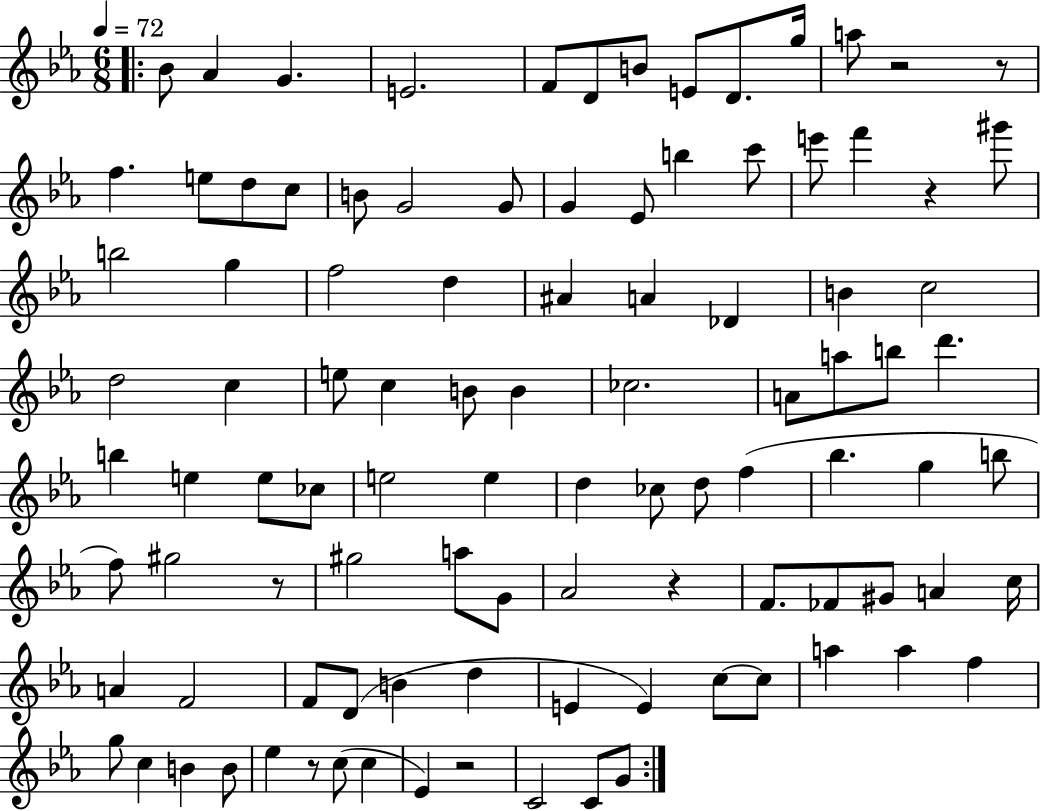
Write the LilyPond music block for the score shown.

{
  \clef treble
  \numericTimeSignature
  \time 6/8
  \key ees \major
  \tempo 4 = 72
  \repeat volta 2 { \bar ".|:" bes'8 aes'4 g'4. | e'2. | f'8 d'8 b'8 e'8 d'8. g''16 | a''8 r2 r8 | \break f''4. e''8 d''8 c''8 | b'8 g'2 g'8 | g'4 ees'8 b''4 c'''8 | e'''8 f'''4 r4 gis'''8 | \break b''2 g''4 | f''2 d''4 | ais'4 a'4 des'4 | b'4 c''2 | \break d''2 c''4 | e''8 c''4 b'8 b'4 | ces''2. | a'8 a''8 b''8 d'''4. | \break b''4 e''4 e''8 ces''8 | e''2 e''4 | d''4 ces''8 d''8 f''4( | bes''4. g''4 b''8 | \break f''8) gis''2 r8 | gis''2 a''8 g'8 | aes'2 r4 | f'8. fes'8 gis'8 a'4 c''16 | \break a'4 f'2 | f'8 d'8( b'4 d''4 | e'4 e'4) c''8~ c''8 | a''4 a''4 f''4 | \break g''8 c''4 b'4 b'8 | ees''4 r8 c''8( c''4 | ees'4) r2 | c'2 c'8 g'8 | \break }
}